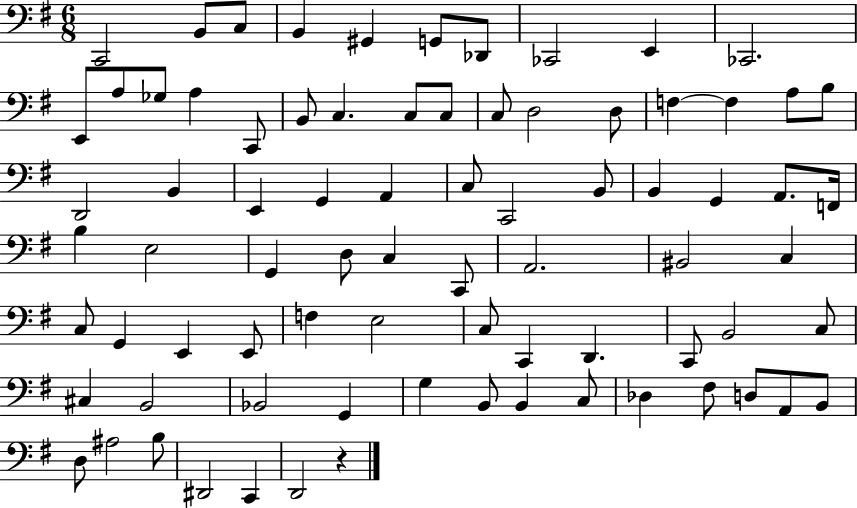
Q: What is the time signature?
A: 6/8